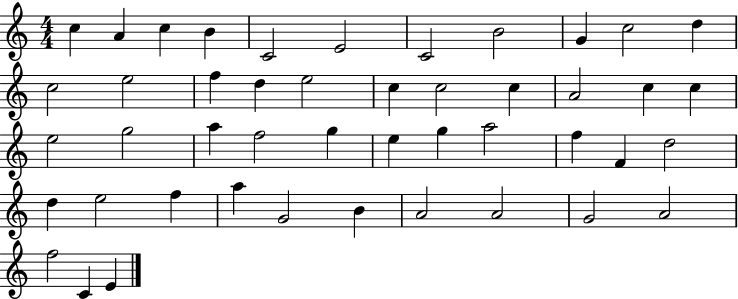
{
  \clef treble
  \numericTimeSignature
  \time 4/4
  \key c \major
  c''4 a'4 c''4 b'4 | c'2 e'2 | c'2 b'2 | g'4 c''2 d''4 | \break c''2 e''2 | f''4 d''4 e''2 | c''4 c''2 c''4 | a'2 c''4 c''4 | \break e''2 g''2 | a''4 f''2 g''4 | e''4 g''4 a''2 | f''4 f'4 d''2 | \break d''4 e''2 f''4 | a''4 g'2 b'4 | a'2 a'2 | g'2 a'2 | \break f''2 c'4 e'4 | \bar "|."
}